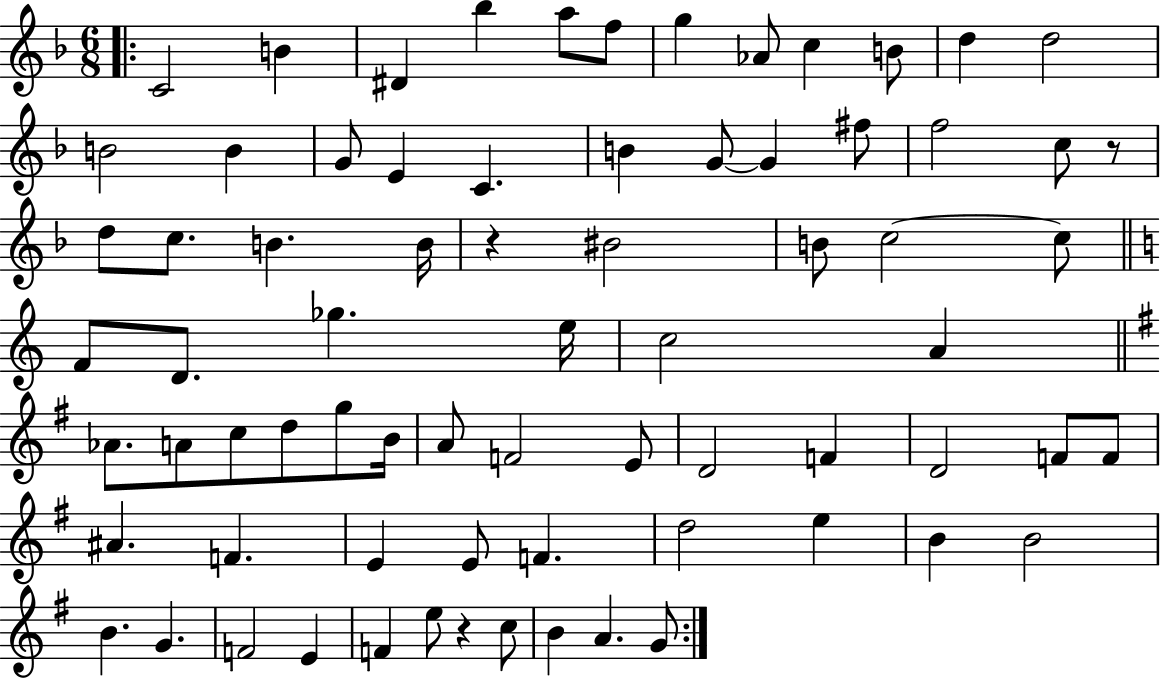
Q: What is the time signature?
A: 6/8